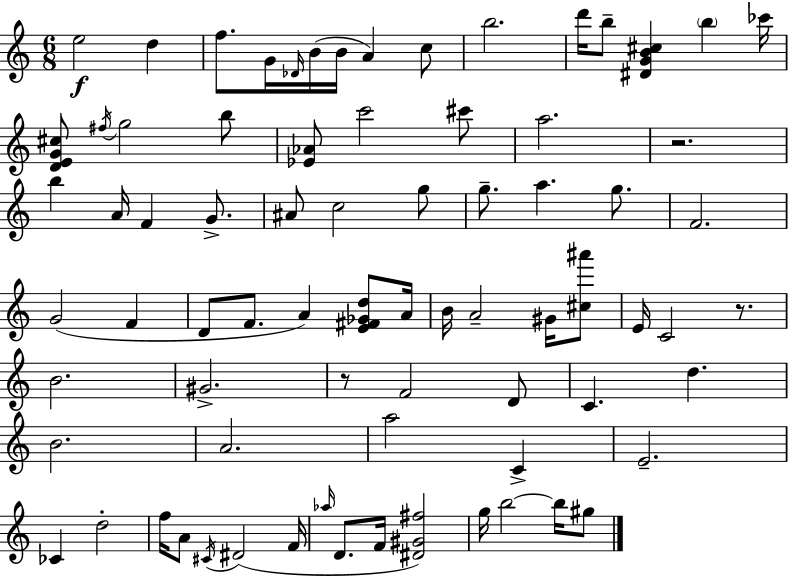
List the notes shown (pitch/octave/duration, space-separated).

E5/h D5/q F5/e. G4/s {Db4/s} B4/s B4/s A4/q C5/e B5/h. D6/s B5/e [D#4,G4,B4,C#5]/q B5/q Cb6/s [D4,E4,G4,C#5]/e {F#5/s} G5/h B5/e [Eb4,Ab4]/e C6/h C#6/e A5/h. R/h. B5/q A4/s F4/q G4/e. A#4/e C5/h G5/e G5/e. A5/q. G5/e. F4/h. G4/h F4/q D4/e F4/e. A4/q [E4,F#4,Gb4,D5]/e A4/s B4/s A4/h G#4/s [C#5,A#6]/e E4/s C4/h R/e. B4/h. G#4/h. R/e F4/h D4/e C4/q. D5/q. B4/h. A4/h. A5/h C4/q E4/h. Cb4/q D5/h F5/s A4/e {C#4/s} D#4/h F4/s {Ab5/s} D4/e. F4/s [D#4,G#4,F#5]/h G5/s B5/h B5/s G#5/e